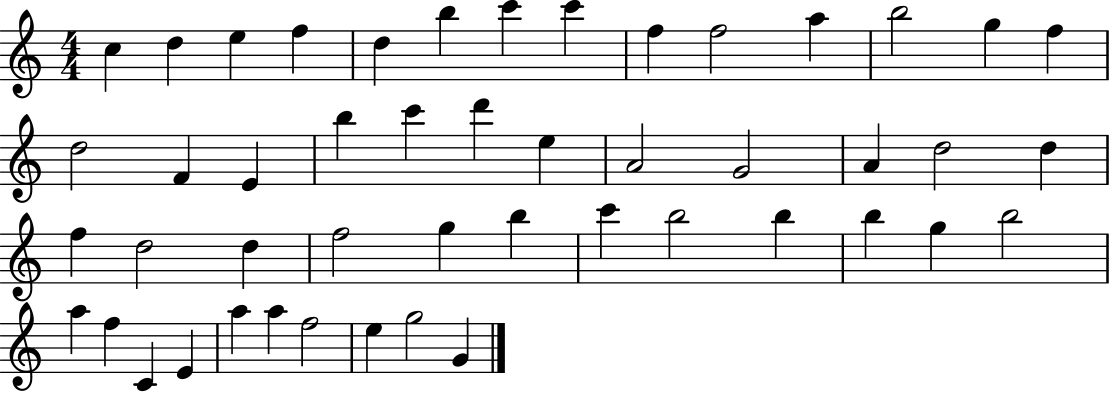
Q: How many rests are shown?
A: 0